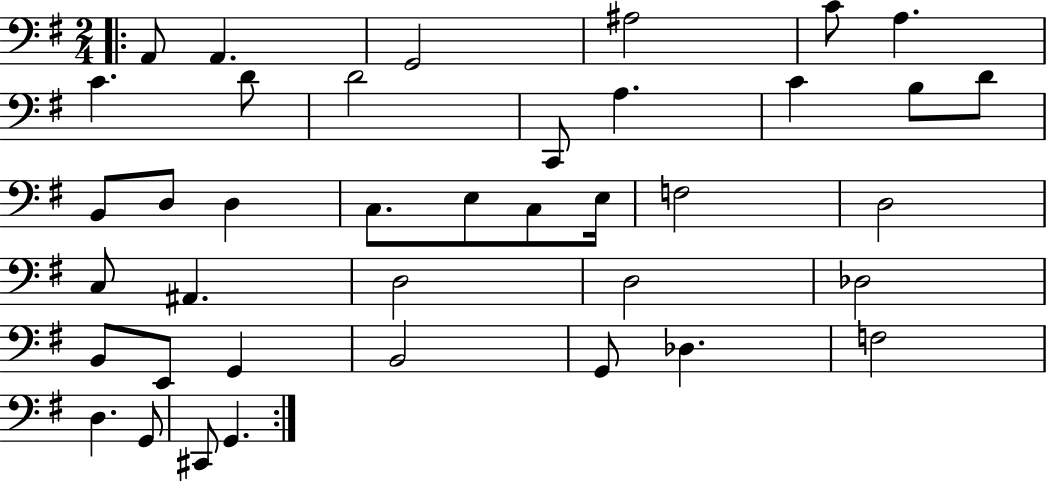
{
  \clef bass
  \numericTimeSignature
  \time 2/4
  \key g \major
  \repeat volta 2 { \bar ".|:" a,8 a,4. | g,2 | ais2 | c'8 a4. | \break c'4. d'8 | d'2 | c,8 a4. | c'4 b8 d'8 | \break b,8 d8 d4 | c8. e8 c8 e16 | f2 | d2 | \break c8 ais,4. | d2 | d2 | des2 | \break b,8 e,8 g,4 | b,2 | g,8 des4. | f2 | \break d4. g,8 | cis,8 g,4. | }
}